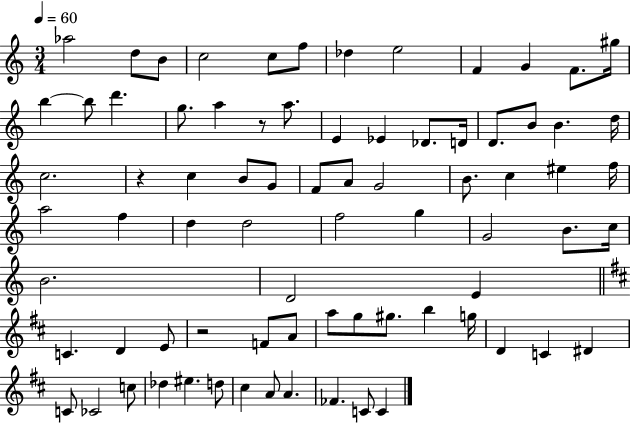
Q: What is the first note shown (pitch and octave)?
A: Ab5